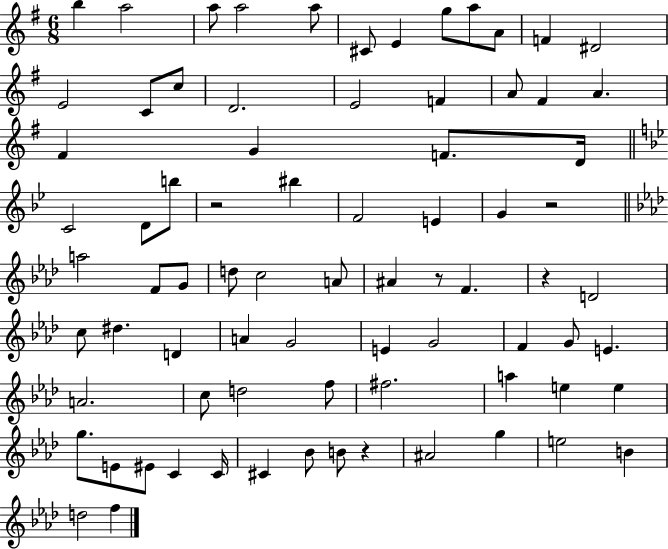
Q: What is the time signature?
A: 6/8